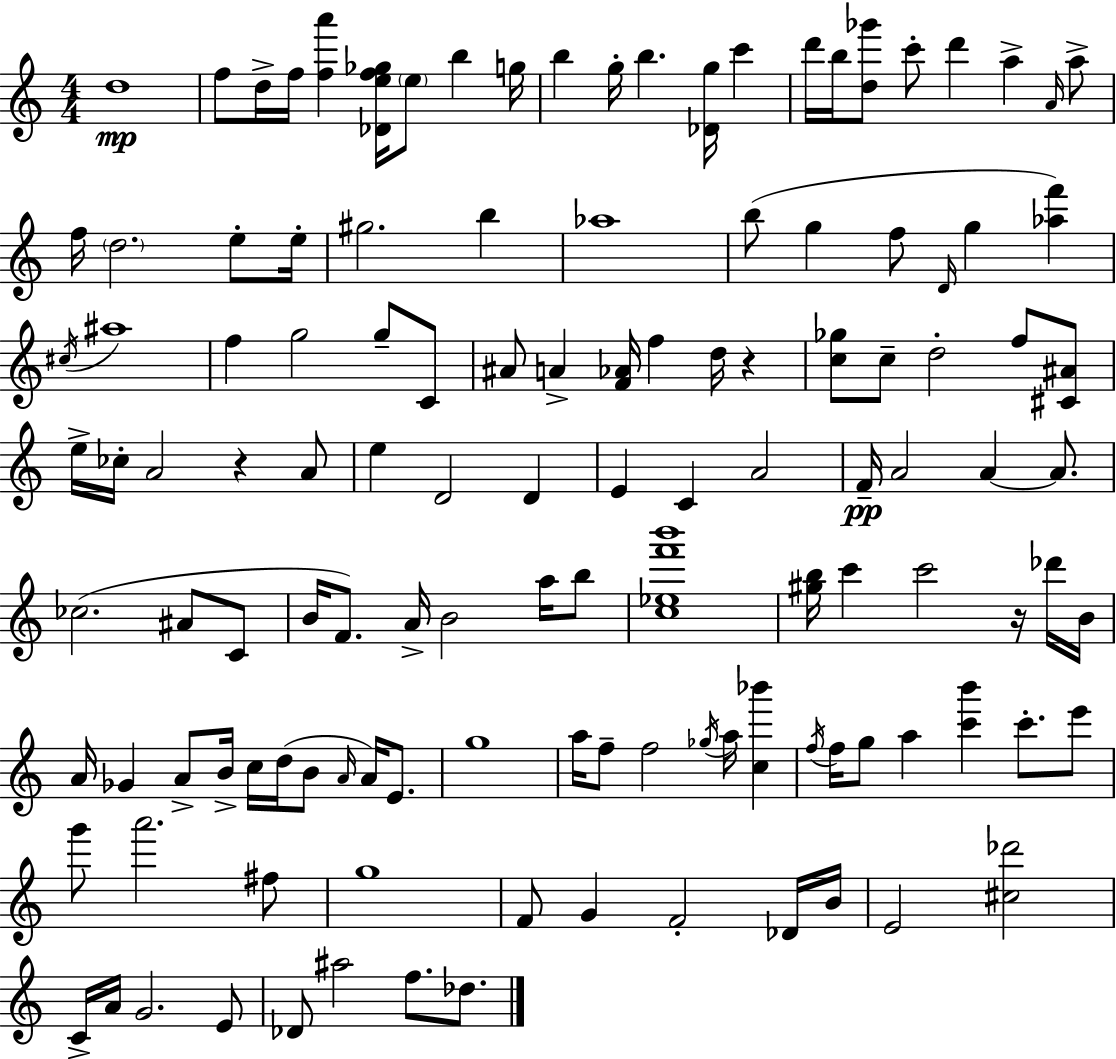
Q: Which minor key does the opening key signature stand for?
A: A minor